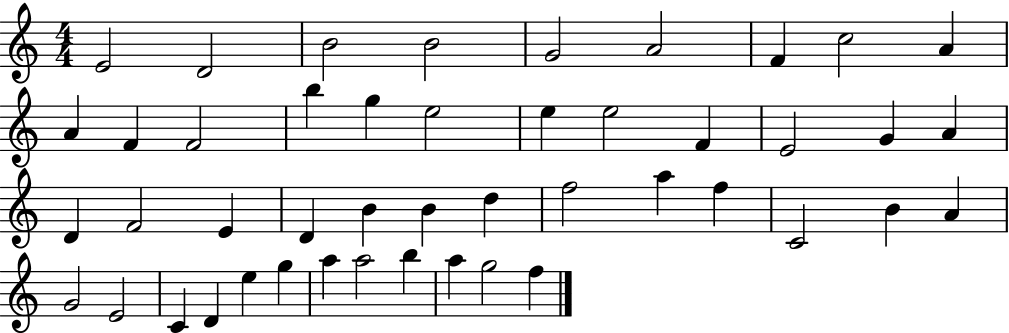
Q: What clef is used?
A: treble